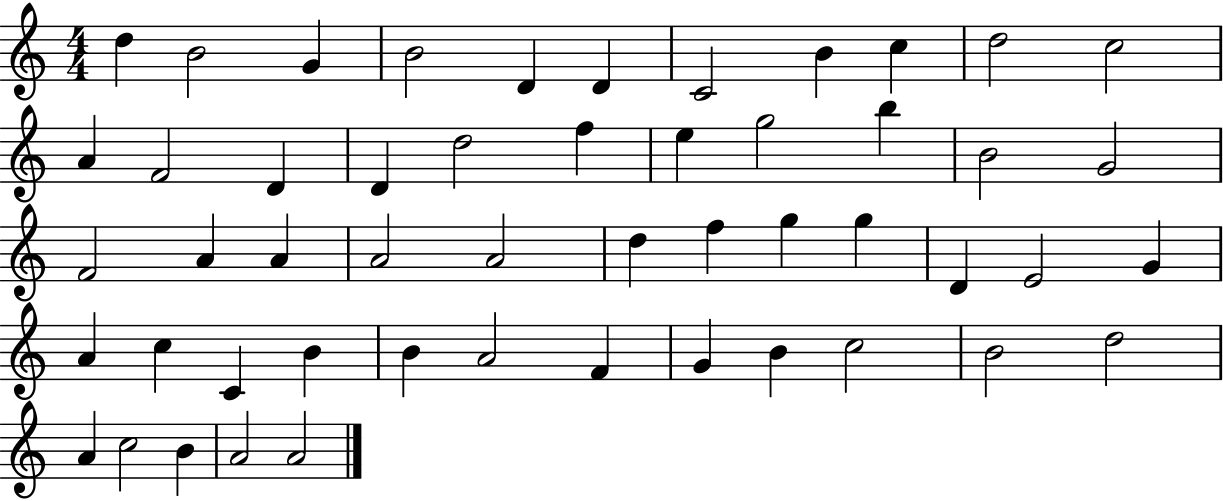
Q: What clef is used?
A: treble